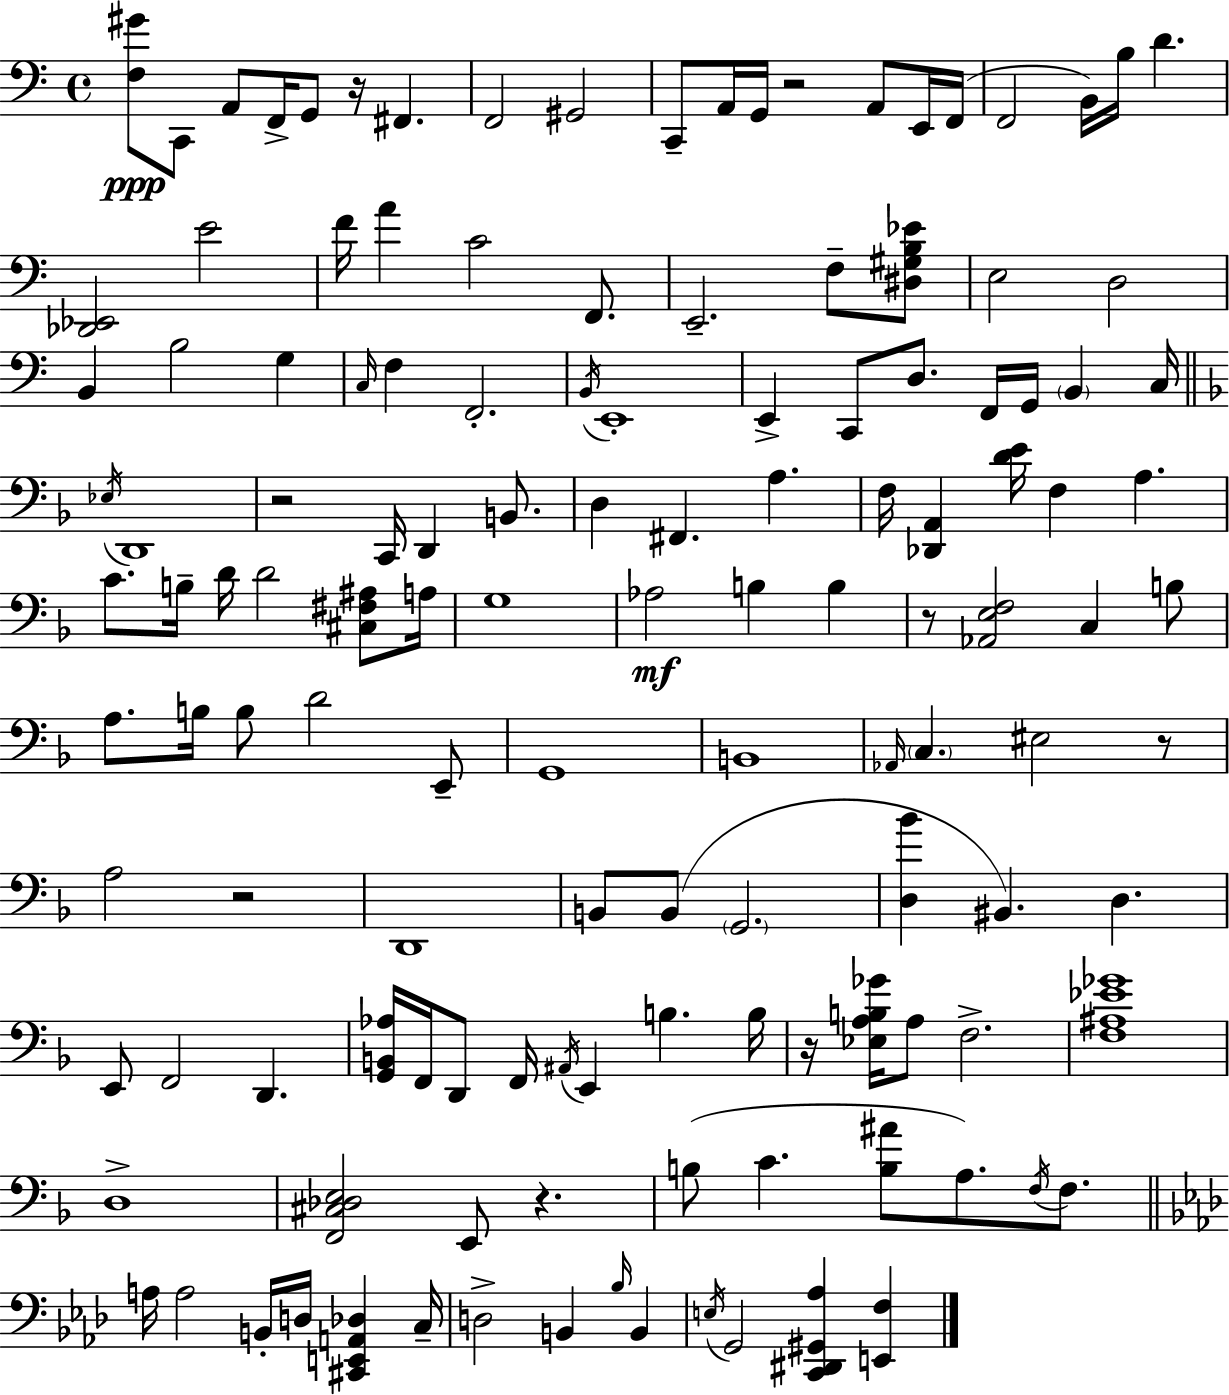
{
  \clef bass
  \time 4/4
  \defaultTimeSignature
  \key c \major
  <f gis'>8\ppp c,8 a,8 f,16-> g,8 r16 fis,4. | f,2 gis,2 | c,8-- a,16 g,16 r2 a,8 e,16 f,16( | f,2 b,16) b16 d'4. | \break <des, ees,>2 e'2 | f'16 a'4 c'2 f,8. | e,2.-- f8-- <dis gis b ees'>8 | e2 d2 | \break b,4 b2 g4 | \grace { c16 } f4 f,2.-. | \acciaccatura { b,16 } e,1-. | e,4-> c,8 d8. f,16 g,16 \parenthesize b,4 c16 | \break \bar "||" \break \key d \minor \acciaccatura { ees16 } d,1 | r2 c,16 d,4 b,8. | d4 fis,4. a4. | f16 <des, a,>4 <d' e'>16 f4 a4. | \break c'8. b16-- d'16 d'2 <cis fis ais>8 a16 | g1 | aes2\mf b4 b4 | r8 <aes, e f>2 c4 b8 | \break a8. b16 b8 d'2 e,8-- | g,1 | b,1 | \grace { aes,16 } \parenthesize c4. eis2 r8 | \break a2 r2 | d,1 | b,8 b,8( \parenthesize g,2. | <d bes'>4 bis,4.) d4. | \break e,8 f,2 d,4. | <g, b, aes>16 f,16 d,8 f,16 \acciaccatura { ais,16 } e,4 b4. b16 | r16 <ees a b ges'>16 a8 f2.-> | <f ais ees' ges'>1 | \break d1-> | <f, cis des e>2 e,8 r4. | b8( c'4. <b ais'>8 a8.) \acciaccatura { f16 } f8. | \bar "||" \break \key aes \major a16 a2 b,16-. d16 <cis, e, a, des>4 c16-- | d2-> b,4 \grace { bes16 } b,4 | \acciaccatura { e16 } g,2 <c, dis, gis, aes>4 <e, f>4 | \bar "|."
}